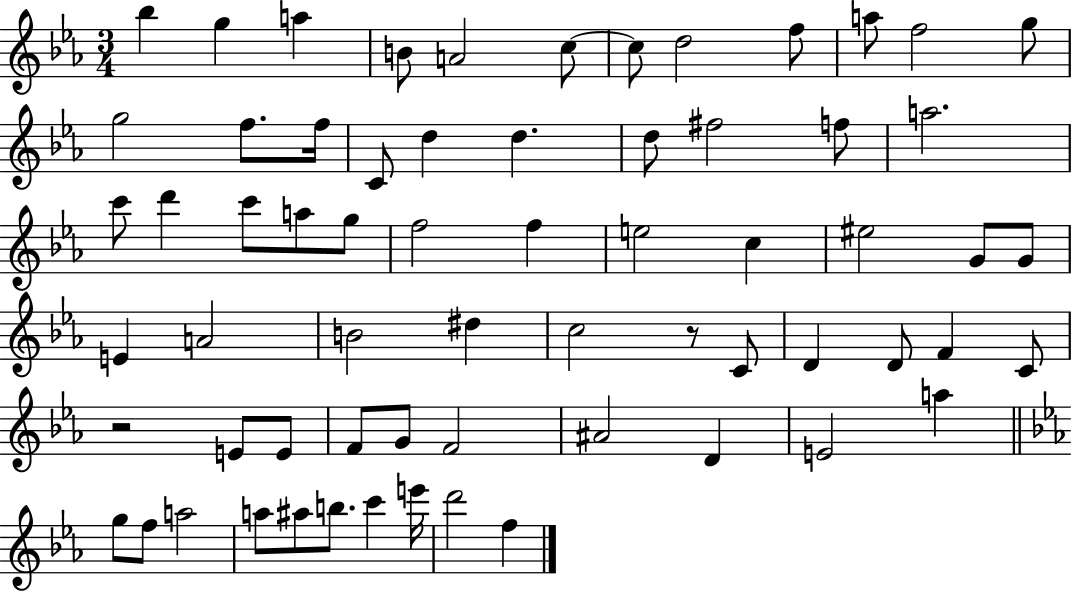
{
  \clef treble
  \numericTimeSignature
  \time 3/4
  \key ees \major
  bes''4 g''4 a''4 | b'8 a'2 c''8~ | c''8 d''2 f''8 | a''8 f''2 g''8 | \break g''2 f''8. f''16 | c'8 d''4 d''4. | d''8 fis''2 f''8 | a''2. | \break c'''8 d'''4 c'''8 a''8 g''8 | f''2 f''4 | e''2 c''4 | eis''2 g'8 g'8 | \break e'4 a'2 | b'2 dis''4 | c''2 r8 c'8 | d'4 d'8 f'4 c'8 | \break r2 e'8 e'8 | f'8 g'8 f'2 | ais'2 d'4 | e'2 a''4 | \break \bar "||" \break \key ees \major g''8 f''8 a''2 | a''8 ais''8 b''8. c'''4 e'''16 | d'''2 f''4 | \bar "|."
}